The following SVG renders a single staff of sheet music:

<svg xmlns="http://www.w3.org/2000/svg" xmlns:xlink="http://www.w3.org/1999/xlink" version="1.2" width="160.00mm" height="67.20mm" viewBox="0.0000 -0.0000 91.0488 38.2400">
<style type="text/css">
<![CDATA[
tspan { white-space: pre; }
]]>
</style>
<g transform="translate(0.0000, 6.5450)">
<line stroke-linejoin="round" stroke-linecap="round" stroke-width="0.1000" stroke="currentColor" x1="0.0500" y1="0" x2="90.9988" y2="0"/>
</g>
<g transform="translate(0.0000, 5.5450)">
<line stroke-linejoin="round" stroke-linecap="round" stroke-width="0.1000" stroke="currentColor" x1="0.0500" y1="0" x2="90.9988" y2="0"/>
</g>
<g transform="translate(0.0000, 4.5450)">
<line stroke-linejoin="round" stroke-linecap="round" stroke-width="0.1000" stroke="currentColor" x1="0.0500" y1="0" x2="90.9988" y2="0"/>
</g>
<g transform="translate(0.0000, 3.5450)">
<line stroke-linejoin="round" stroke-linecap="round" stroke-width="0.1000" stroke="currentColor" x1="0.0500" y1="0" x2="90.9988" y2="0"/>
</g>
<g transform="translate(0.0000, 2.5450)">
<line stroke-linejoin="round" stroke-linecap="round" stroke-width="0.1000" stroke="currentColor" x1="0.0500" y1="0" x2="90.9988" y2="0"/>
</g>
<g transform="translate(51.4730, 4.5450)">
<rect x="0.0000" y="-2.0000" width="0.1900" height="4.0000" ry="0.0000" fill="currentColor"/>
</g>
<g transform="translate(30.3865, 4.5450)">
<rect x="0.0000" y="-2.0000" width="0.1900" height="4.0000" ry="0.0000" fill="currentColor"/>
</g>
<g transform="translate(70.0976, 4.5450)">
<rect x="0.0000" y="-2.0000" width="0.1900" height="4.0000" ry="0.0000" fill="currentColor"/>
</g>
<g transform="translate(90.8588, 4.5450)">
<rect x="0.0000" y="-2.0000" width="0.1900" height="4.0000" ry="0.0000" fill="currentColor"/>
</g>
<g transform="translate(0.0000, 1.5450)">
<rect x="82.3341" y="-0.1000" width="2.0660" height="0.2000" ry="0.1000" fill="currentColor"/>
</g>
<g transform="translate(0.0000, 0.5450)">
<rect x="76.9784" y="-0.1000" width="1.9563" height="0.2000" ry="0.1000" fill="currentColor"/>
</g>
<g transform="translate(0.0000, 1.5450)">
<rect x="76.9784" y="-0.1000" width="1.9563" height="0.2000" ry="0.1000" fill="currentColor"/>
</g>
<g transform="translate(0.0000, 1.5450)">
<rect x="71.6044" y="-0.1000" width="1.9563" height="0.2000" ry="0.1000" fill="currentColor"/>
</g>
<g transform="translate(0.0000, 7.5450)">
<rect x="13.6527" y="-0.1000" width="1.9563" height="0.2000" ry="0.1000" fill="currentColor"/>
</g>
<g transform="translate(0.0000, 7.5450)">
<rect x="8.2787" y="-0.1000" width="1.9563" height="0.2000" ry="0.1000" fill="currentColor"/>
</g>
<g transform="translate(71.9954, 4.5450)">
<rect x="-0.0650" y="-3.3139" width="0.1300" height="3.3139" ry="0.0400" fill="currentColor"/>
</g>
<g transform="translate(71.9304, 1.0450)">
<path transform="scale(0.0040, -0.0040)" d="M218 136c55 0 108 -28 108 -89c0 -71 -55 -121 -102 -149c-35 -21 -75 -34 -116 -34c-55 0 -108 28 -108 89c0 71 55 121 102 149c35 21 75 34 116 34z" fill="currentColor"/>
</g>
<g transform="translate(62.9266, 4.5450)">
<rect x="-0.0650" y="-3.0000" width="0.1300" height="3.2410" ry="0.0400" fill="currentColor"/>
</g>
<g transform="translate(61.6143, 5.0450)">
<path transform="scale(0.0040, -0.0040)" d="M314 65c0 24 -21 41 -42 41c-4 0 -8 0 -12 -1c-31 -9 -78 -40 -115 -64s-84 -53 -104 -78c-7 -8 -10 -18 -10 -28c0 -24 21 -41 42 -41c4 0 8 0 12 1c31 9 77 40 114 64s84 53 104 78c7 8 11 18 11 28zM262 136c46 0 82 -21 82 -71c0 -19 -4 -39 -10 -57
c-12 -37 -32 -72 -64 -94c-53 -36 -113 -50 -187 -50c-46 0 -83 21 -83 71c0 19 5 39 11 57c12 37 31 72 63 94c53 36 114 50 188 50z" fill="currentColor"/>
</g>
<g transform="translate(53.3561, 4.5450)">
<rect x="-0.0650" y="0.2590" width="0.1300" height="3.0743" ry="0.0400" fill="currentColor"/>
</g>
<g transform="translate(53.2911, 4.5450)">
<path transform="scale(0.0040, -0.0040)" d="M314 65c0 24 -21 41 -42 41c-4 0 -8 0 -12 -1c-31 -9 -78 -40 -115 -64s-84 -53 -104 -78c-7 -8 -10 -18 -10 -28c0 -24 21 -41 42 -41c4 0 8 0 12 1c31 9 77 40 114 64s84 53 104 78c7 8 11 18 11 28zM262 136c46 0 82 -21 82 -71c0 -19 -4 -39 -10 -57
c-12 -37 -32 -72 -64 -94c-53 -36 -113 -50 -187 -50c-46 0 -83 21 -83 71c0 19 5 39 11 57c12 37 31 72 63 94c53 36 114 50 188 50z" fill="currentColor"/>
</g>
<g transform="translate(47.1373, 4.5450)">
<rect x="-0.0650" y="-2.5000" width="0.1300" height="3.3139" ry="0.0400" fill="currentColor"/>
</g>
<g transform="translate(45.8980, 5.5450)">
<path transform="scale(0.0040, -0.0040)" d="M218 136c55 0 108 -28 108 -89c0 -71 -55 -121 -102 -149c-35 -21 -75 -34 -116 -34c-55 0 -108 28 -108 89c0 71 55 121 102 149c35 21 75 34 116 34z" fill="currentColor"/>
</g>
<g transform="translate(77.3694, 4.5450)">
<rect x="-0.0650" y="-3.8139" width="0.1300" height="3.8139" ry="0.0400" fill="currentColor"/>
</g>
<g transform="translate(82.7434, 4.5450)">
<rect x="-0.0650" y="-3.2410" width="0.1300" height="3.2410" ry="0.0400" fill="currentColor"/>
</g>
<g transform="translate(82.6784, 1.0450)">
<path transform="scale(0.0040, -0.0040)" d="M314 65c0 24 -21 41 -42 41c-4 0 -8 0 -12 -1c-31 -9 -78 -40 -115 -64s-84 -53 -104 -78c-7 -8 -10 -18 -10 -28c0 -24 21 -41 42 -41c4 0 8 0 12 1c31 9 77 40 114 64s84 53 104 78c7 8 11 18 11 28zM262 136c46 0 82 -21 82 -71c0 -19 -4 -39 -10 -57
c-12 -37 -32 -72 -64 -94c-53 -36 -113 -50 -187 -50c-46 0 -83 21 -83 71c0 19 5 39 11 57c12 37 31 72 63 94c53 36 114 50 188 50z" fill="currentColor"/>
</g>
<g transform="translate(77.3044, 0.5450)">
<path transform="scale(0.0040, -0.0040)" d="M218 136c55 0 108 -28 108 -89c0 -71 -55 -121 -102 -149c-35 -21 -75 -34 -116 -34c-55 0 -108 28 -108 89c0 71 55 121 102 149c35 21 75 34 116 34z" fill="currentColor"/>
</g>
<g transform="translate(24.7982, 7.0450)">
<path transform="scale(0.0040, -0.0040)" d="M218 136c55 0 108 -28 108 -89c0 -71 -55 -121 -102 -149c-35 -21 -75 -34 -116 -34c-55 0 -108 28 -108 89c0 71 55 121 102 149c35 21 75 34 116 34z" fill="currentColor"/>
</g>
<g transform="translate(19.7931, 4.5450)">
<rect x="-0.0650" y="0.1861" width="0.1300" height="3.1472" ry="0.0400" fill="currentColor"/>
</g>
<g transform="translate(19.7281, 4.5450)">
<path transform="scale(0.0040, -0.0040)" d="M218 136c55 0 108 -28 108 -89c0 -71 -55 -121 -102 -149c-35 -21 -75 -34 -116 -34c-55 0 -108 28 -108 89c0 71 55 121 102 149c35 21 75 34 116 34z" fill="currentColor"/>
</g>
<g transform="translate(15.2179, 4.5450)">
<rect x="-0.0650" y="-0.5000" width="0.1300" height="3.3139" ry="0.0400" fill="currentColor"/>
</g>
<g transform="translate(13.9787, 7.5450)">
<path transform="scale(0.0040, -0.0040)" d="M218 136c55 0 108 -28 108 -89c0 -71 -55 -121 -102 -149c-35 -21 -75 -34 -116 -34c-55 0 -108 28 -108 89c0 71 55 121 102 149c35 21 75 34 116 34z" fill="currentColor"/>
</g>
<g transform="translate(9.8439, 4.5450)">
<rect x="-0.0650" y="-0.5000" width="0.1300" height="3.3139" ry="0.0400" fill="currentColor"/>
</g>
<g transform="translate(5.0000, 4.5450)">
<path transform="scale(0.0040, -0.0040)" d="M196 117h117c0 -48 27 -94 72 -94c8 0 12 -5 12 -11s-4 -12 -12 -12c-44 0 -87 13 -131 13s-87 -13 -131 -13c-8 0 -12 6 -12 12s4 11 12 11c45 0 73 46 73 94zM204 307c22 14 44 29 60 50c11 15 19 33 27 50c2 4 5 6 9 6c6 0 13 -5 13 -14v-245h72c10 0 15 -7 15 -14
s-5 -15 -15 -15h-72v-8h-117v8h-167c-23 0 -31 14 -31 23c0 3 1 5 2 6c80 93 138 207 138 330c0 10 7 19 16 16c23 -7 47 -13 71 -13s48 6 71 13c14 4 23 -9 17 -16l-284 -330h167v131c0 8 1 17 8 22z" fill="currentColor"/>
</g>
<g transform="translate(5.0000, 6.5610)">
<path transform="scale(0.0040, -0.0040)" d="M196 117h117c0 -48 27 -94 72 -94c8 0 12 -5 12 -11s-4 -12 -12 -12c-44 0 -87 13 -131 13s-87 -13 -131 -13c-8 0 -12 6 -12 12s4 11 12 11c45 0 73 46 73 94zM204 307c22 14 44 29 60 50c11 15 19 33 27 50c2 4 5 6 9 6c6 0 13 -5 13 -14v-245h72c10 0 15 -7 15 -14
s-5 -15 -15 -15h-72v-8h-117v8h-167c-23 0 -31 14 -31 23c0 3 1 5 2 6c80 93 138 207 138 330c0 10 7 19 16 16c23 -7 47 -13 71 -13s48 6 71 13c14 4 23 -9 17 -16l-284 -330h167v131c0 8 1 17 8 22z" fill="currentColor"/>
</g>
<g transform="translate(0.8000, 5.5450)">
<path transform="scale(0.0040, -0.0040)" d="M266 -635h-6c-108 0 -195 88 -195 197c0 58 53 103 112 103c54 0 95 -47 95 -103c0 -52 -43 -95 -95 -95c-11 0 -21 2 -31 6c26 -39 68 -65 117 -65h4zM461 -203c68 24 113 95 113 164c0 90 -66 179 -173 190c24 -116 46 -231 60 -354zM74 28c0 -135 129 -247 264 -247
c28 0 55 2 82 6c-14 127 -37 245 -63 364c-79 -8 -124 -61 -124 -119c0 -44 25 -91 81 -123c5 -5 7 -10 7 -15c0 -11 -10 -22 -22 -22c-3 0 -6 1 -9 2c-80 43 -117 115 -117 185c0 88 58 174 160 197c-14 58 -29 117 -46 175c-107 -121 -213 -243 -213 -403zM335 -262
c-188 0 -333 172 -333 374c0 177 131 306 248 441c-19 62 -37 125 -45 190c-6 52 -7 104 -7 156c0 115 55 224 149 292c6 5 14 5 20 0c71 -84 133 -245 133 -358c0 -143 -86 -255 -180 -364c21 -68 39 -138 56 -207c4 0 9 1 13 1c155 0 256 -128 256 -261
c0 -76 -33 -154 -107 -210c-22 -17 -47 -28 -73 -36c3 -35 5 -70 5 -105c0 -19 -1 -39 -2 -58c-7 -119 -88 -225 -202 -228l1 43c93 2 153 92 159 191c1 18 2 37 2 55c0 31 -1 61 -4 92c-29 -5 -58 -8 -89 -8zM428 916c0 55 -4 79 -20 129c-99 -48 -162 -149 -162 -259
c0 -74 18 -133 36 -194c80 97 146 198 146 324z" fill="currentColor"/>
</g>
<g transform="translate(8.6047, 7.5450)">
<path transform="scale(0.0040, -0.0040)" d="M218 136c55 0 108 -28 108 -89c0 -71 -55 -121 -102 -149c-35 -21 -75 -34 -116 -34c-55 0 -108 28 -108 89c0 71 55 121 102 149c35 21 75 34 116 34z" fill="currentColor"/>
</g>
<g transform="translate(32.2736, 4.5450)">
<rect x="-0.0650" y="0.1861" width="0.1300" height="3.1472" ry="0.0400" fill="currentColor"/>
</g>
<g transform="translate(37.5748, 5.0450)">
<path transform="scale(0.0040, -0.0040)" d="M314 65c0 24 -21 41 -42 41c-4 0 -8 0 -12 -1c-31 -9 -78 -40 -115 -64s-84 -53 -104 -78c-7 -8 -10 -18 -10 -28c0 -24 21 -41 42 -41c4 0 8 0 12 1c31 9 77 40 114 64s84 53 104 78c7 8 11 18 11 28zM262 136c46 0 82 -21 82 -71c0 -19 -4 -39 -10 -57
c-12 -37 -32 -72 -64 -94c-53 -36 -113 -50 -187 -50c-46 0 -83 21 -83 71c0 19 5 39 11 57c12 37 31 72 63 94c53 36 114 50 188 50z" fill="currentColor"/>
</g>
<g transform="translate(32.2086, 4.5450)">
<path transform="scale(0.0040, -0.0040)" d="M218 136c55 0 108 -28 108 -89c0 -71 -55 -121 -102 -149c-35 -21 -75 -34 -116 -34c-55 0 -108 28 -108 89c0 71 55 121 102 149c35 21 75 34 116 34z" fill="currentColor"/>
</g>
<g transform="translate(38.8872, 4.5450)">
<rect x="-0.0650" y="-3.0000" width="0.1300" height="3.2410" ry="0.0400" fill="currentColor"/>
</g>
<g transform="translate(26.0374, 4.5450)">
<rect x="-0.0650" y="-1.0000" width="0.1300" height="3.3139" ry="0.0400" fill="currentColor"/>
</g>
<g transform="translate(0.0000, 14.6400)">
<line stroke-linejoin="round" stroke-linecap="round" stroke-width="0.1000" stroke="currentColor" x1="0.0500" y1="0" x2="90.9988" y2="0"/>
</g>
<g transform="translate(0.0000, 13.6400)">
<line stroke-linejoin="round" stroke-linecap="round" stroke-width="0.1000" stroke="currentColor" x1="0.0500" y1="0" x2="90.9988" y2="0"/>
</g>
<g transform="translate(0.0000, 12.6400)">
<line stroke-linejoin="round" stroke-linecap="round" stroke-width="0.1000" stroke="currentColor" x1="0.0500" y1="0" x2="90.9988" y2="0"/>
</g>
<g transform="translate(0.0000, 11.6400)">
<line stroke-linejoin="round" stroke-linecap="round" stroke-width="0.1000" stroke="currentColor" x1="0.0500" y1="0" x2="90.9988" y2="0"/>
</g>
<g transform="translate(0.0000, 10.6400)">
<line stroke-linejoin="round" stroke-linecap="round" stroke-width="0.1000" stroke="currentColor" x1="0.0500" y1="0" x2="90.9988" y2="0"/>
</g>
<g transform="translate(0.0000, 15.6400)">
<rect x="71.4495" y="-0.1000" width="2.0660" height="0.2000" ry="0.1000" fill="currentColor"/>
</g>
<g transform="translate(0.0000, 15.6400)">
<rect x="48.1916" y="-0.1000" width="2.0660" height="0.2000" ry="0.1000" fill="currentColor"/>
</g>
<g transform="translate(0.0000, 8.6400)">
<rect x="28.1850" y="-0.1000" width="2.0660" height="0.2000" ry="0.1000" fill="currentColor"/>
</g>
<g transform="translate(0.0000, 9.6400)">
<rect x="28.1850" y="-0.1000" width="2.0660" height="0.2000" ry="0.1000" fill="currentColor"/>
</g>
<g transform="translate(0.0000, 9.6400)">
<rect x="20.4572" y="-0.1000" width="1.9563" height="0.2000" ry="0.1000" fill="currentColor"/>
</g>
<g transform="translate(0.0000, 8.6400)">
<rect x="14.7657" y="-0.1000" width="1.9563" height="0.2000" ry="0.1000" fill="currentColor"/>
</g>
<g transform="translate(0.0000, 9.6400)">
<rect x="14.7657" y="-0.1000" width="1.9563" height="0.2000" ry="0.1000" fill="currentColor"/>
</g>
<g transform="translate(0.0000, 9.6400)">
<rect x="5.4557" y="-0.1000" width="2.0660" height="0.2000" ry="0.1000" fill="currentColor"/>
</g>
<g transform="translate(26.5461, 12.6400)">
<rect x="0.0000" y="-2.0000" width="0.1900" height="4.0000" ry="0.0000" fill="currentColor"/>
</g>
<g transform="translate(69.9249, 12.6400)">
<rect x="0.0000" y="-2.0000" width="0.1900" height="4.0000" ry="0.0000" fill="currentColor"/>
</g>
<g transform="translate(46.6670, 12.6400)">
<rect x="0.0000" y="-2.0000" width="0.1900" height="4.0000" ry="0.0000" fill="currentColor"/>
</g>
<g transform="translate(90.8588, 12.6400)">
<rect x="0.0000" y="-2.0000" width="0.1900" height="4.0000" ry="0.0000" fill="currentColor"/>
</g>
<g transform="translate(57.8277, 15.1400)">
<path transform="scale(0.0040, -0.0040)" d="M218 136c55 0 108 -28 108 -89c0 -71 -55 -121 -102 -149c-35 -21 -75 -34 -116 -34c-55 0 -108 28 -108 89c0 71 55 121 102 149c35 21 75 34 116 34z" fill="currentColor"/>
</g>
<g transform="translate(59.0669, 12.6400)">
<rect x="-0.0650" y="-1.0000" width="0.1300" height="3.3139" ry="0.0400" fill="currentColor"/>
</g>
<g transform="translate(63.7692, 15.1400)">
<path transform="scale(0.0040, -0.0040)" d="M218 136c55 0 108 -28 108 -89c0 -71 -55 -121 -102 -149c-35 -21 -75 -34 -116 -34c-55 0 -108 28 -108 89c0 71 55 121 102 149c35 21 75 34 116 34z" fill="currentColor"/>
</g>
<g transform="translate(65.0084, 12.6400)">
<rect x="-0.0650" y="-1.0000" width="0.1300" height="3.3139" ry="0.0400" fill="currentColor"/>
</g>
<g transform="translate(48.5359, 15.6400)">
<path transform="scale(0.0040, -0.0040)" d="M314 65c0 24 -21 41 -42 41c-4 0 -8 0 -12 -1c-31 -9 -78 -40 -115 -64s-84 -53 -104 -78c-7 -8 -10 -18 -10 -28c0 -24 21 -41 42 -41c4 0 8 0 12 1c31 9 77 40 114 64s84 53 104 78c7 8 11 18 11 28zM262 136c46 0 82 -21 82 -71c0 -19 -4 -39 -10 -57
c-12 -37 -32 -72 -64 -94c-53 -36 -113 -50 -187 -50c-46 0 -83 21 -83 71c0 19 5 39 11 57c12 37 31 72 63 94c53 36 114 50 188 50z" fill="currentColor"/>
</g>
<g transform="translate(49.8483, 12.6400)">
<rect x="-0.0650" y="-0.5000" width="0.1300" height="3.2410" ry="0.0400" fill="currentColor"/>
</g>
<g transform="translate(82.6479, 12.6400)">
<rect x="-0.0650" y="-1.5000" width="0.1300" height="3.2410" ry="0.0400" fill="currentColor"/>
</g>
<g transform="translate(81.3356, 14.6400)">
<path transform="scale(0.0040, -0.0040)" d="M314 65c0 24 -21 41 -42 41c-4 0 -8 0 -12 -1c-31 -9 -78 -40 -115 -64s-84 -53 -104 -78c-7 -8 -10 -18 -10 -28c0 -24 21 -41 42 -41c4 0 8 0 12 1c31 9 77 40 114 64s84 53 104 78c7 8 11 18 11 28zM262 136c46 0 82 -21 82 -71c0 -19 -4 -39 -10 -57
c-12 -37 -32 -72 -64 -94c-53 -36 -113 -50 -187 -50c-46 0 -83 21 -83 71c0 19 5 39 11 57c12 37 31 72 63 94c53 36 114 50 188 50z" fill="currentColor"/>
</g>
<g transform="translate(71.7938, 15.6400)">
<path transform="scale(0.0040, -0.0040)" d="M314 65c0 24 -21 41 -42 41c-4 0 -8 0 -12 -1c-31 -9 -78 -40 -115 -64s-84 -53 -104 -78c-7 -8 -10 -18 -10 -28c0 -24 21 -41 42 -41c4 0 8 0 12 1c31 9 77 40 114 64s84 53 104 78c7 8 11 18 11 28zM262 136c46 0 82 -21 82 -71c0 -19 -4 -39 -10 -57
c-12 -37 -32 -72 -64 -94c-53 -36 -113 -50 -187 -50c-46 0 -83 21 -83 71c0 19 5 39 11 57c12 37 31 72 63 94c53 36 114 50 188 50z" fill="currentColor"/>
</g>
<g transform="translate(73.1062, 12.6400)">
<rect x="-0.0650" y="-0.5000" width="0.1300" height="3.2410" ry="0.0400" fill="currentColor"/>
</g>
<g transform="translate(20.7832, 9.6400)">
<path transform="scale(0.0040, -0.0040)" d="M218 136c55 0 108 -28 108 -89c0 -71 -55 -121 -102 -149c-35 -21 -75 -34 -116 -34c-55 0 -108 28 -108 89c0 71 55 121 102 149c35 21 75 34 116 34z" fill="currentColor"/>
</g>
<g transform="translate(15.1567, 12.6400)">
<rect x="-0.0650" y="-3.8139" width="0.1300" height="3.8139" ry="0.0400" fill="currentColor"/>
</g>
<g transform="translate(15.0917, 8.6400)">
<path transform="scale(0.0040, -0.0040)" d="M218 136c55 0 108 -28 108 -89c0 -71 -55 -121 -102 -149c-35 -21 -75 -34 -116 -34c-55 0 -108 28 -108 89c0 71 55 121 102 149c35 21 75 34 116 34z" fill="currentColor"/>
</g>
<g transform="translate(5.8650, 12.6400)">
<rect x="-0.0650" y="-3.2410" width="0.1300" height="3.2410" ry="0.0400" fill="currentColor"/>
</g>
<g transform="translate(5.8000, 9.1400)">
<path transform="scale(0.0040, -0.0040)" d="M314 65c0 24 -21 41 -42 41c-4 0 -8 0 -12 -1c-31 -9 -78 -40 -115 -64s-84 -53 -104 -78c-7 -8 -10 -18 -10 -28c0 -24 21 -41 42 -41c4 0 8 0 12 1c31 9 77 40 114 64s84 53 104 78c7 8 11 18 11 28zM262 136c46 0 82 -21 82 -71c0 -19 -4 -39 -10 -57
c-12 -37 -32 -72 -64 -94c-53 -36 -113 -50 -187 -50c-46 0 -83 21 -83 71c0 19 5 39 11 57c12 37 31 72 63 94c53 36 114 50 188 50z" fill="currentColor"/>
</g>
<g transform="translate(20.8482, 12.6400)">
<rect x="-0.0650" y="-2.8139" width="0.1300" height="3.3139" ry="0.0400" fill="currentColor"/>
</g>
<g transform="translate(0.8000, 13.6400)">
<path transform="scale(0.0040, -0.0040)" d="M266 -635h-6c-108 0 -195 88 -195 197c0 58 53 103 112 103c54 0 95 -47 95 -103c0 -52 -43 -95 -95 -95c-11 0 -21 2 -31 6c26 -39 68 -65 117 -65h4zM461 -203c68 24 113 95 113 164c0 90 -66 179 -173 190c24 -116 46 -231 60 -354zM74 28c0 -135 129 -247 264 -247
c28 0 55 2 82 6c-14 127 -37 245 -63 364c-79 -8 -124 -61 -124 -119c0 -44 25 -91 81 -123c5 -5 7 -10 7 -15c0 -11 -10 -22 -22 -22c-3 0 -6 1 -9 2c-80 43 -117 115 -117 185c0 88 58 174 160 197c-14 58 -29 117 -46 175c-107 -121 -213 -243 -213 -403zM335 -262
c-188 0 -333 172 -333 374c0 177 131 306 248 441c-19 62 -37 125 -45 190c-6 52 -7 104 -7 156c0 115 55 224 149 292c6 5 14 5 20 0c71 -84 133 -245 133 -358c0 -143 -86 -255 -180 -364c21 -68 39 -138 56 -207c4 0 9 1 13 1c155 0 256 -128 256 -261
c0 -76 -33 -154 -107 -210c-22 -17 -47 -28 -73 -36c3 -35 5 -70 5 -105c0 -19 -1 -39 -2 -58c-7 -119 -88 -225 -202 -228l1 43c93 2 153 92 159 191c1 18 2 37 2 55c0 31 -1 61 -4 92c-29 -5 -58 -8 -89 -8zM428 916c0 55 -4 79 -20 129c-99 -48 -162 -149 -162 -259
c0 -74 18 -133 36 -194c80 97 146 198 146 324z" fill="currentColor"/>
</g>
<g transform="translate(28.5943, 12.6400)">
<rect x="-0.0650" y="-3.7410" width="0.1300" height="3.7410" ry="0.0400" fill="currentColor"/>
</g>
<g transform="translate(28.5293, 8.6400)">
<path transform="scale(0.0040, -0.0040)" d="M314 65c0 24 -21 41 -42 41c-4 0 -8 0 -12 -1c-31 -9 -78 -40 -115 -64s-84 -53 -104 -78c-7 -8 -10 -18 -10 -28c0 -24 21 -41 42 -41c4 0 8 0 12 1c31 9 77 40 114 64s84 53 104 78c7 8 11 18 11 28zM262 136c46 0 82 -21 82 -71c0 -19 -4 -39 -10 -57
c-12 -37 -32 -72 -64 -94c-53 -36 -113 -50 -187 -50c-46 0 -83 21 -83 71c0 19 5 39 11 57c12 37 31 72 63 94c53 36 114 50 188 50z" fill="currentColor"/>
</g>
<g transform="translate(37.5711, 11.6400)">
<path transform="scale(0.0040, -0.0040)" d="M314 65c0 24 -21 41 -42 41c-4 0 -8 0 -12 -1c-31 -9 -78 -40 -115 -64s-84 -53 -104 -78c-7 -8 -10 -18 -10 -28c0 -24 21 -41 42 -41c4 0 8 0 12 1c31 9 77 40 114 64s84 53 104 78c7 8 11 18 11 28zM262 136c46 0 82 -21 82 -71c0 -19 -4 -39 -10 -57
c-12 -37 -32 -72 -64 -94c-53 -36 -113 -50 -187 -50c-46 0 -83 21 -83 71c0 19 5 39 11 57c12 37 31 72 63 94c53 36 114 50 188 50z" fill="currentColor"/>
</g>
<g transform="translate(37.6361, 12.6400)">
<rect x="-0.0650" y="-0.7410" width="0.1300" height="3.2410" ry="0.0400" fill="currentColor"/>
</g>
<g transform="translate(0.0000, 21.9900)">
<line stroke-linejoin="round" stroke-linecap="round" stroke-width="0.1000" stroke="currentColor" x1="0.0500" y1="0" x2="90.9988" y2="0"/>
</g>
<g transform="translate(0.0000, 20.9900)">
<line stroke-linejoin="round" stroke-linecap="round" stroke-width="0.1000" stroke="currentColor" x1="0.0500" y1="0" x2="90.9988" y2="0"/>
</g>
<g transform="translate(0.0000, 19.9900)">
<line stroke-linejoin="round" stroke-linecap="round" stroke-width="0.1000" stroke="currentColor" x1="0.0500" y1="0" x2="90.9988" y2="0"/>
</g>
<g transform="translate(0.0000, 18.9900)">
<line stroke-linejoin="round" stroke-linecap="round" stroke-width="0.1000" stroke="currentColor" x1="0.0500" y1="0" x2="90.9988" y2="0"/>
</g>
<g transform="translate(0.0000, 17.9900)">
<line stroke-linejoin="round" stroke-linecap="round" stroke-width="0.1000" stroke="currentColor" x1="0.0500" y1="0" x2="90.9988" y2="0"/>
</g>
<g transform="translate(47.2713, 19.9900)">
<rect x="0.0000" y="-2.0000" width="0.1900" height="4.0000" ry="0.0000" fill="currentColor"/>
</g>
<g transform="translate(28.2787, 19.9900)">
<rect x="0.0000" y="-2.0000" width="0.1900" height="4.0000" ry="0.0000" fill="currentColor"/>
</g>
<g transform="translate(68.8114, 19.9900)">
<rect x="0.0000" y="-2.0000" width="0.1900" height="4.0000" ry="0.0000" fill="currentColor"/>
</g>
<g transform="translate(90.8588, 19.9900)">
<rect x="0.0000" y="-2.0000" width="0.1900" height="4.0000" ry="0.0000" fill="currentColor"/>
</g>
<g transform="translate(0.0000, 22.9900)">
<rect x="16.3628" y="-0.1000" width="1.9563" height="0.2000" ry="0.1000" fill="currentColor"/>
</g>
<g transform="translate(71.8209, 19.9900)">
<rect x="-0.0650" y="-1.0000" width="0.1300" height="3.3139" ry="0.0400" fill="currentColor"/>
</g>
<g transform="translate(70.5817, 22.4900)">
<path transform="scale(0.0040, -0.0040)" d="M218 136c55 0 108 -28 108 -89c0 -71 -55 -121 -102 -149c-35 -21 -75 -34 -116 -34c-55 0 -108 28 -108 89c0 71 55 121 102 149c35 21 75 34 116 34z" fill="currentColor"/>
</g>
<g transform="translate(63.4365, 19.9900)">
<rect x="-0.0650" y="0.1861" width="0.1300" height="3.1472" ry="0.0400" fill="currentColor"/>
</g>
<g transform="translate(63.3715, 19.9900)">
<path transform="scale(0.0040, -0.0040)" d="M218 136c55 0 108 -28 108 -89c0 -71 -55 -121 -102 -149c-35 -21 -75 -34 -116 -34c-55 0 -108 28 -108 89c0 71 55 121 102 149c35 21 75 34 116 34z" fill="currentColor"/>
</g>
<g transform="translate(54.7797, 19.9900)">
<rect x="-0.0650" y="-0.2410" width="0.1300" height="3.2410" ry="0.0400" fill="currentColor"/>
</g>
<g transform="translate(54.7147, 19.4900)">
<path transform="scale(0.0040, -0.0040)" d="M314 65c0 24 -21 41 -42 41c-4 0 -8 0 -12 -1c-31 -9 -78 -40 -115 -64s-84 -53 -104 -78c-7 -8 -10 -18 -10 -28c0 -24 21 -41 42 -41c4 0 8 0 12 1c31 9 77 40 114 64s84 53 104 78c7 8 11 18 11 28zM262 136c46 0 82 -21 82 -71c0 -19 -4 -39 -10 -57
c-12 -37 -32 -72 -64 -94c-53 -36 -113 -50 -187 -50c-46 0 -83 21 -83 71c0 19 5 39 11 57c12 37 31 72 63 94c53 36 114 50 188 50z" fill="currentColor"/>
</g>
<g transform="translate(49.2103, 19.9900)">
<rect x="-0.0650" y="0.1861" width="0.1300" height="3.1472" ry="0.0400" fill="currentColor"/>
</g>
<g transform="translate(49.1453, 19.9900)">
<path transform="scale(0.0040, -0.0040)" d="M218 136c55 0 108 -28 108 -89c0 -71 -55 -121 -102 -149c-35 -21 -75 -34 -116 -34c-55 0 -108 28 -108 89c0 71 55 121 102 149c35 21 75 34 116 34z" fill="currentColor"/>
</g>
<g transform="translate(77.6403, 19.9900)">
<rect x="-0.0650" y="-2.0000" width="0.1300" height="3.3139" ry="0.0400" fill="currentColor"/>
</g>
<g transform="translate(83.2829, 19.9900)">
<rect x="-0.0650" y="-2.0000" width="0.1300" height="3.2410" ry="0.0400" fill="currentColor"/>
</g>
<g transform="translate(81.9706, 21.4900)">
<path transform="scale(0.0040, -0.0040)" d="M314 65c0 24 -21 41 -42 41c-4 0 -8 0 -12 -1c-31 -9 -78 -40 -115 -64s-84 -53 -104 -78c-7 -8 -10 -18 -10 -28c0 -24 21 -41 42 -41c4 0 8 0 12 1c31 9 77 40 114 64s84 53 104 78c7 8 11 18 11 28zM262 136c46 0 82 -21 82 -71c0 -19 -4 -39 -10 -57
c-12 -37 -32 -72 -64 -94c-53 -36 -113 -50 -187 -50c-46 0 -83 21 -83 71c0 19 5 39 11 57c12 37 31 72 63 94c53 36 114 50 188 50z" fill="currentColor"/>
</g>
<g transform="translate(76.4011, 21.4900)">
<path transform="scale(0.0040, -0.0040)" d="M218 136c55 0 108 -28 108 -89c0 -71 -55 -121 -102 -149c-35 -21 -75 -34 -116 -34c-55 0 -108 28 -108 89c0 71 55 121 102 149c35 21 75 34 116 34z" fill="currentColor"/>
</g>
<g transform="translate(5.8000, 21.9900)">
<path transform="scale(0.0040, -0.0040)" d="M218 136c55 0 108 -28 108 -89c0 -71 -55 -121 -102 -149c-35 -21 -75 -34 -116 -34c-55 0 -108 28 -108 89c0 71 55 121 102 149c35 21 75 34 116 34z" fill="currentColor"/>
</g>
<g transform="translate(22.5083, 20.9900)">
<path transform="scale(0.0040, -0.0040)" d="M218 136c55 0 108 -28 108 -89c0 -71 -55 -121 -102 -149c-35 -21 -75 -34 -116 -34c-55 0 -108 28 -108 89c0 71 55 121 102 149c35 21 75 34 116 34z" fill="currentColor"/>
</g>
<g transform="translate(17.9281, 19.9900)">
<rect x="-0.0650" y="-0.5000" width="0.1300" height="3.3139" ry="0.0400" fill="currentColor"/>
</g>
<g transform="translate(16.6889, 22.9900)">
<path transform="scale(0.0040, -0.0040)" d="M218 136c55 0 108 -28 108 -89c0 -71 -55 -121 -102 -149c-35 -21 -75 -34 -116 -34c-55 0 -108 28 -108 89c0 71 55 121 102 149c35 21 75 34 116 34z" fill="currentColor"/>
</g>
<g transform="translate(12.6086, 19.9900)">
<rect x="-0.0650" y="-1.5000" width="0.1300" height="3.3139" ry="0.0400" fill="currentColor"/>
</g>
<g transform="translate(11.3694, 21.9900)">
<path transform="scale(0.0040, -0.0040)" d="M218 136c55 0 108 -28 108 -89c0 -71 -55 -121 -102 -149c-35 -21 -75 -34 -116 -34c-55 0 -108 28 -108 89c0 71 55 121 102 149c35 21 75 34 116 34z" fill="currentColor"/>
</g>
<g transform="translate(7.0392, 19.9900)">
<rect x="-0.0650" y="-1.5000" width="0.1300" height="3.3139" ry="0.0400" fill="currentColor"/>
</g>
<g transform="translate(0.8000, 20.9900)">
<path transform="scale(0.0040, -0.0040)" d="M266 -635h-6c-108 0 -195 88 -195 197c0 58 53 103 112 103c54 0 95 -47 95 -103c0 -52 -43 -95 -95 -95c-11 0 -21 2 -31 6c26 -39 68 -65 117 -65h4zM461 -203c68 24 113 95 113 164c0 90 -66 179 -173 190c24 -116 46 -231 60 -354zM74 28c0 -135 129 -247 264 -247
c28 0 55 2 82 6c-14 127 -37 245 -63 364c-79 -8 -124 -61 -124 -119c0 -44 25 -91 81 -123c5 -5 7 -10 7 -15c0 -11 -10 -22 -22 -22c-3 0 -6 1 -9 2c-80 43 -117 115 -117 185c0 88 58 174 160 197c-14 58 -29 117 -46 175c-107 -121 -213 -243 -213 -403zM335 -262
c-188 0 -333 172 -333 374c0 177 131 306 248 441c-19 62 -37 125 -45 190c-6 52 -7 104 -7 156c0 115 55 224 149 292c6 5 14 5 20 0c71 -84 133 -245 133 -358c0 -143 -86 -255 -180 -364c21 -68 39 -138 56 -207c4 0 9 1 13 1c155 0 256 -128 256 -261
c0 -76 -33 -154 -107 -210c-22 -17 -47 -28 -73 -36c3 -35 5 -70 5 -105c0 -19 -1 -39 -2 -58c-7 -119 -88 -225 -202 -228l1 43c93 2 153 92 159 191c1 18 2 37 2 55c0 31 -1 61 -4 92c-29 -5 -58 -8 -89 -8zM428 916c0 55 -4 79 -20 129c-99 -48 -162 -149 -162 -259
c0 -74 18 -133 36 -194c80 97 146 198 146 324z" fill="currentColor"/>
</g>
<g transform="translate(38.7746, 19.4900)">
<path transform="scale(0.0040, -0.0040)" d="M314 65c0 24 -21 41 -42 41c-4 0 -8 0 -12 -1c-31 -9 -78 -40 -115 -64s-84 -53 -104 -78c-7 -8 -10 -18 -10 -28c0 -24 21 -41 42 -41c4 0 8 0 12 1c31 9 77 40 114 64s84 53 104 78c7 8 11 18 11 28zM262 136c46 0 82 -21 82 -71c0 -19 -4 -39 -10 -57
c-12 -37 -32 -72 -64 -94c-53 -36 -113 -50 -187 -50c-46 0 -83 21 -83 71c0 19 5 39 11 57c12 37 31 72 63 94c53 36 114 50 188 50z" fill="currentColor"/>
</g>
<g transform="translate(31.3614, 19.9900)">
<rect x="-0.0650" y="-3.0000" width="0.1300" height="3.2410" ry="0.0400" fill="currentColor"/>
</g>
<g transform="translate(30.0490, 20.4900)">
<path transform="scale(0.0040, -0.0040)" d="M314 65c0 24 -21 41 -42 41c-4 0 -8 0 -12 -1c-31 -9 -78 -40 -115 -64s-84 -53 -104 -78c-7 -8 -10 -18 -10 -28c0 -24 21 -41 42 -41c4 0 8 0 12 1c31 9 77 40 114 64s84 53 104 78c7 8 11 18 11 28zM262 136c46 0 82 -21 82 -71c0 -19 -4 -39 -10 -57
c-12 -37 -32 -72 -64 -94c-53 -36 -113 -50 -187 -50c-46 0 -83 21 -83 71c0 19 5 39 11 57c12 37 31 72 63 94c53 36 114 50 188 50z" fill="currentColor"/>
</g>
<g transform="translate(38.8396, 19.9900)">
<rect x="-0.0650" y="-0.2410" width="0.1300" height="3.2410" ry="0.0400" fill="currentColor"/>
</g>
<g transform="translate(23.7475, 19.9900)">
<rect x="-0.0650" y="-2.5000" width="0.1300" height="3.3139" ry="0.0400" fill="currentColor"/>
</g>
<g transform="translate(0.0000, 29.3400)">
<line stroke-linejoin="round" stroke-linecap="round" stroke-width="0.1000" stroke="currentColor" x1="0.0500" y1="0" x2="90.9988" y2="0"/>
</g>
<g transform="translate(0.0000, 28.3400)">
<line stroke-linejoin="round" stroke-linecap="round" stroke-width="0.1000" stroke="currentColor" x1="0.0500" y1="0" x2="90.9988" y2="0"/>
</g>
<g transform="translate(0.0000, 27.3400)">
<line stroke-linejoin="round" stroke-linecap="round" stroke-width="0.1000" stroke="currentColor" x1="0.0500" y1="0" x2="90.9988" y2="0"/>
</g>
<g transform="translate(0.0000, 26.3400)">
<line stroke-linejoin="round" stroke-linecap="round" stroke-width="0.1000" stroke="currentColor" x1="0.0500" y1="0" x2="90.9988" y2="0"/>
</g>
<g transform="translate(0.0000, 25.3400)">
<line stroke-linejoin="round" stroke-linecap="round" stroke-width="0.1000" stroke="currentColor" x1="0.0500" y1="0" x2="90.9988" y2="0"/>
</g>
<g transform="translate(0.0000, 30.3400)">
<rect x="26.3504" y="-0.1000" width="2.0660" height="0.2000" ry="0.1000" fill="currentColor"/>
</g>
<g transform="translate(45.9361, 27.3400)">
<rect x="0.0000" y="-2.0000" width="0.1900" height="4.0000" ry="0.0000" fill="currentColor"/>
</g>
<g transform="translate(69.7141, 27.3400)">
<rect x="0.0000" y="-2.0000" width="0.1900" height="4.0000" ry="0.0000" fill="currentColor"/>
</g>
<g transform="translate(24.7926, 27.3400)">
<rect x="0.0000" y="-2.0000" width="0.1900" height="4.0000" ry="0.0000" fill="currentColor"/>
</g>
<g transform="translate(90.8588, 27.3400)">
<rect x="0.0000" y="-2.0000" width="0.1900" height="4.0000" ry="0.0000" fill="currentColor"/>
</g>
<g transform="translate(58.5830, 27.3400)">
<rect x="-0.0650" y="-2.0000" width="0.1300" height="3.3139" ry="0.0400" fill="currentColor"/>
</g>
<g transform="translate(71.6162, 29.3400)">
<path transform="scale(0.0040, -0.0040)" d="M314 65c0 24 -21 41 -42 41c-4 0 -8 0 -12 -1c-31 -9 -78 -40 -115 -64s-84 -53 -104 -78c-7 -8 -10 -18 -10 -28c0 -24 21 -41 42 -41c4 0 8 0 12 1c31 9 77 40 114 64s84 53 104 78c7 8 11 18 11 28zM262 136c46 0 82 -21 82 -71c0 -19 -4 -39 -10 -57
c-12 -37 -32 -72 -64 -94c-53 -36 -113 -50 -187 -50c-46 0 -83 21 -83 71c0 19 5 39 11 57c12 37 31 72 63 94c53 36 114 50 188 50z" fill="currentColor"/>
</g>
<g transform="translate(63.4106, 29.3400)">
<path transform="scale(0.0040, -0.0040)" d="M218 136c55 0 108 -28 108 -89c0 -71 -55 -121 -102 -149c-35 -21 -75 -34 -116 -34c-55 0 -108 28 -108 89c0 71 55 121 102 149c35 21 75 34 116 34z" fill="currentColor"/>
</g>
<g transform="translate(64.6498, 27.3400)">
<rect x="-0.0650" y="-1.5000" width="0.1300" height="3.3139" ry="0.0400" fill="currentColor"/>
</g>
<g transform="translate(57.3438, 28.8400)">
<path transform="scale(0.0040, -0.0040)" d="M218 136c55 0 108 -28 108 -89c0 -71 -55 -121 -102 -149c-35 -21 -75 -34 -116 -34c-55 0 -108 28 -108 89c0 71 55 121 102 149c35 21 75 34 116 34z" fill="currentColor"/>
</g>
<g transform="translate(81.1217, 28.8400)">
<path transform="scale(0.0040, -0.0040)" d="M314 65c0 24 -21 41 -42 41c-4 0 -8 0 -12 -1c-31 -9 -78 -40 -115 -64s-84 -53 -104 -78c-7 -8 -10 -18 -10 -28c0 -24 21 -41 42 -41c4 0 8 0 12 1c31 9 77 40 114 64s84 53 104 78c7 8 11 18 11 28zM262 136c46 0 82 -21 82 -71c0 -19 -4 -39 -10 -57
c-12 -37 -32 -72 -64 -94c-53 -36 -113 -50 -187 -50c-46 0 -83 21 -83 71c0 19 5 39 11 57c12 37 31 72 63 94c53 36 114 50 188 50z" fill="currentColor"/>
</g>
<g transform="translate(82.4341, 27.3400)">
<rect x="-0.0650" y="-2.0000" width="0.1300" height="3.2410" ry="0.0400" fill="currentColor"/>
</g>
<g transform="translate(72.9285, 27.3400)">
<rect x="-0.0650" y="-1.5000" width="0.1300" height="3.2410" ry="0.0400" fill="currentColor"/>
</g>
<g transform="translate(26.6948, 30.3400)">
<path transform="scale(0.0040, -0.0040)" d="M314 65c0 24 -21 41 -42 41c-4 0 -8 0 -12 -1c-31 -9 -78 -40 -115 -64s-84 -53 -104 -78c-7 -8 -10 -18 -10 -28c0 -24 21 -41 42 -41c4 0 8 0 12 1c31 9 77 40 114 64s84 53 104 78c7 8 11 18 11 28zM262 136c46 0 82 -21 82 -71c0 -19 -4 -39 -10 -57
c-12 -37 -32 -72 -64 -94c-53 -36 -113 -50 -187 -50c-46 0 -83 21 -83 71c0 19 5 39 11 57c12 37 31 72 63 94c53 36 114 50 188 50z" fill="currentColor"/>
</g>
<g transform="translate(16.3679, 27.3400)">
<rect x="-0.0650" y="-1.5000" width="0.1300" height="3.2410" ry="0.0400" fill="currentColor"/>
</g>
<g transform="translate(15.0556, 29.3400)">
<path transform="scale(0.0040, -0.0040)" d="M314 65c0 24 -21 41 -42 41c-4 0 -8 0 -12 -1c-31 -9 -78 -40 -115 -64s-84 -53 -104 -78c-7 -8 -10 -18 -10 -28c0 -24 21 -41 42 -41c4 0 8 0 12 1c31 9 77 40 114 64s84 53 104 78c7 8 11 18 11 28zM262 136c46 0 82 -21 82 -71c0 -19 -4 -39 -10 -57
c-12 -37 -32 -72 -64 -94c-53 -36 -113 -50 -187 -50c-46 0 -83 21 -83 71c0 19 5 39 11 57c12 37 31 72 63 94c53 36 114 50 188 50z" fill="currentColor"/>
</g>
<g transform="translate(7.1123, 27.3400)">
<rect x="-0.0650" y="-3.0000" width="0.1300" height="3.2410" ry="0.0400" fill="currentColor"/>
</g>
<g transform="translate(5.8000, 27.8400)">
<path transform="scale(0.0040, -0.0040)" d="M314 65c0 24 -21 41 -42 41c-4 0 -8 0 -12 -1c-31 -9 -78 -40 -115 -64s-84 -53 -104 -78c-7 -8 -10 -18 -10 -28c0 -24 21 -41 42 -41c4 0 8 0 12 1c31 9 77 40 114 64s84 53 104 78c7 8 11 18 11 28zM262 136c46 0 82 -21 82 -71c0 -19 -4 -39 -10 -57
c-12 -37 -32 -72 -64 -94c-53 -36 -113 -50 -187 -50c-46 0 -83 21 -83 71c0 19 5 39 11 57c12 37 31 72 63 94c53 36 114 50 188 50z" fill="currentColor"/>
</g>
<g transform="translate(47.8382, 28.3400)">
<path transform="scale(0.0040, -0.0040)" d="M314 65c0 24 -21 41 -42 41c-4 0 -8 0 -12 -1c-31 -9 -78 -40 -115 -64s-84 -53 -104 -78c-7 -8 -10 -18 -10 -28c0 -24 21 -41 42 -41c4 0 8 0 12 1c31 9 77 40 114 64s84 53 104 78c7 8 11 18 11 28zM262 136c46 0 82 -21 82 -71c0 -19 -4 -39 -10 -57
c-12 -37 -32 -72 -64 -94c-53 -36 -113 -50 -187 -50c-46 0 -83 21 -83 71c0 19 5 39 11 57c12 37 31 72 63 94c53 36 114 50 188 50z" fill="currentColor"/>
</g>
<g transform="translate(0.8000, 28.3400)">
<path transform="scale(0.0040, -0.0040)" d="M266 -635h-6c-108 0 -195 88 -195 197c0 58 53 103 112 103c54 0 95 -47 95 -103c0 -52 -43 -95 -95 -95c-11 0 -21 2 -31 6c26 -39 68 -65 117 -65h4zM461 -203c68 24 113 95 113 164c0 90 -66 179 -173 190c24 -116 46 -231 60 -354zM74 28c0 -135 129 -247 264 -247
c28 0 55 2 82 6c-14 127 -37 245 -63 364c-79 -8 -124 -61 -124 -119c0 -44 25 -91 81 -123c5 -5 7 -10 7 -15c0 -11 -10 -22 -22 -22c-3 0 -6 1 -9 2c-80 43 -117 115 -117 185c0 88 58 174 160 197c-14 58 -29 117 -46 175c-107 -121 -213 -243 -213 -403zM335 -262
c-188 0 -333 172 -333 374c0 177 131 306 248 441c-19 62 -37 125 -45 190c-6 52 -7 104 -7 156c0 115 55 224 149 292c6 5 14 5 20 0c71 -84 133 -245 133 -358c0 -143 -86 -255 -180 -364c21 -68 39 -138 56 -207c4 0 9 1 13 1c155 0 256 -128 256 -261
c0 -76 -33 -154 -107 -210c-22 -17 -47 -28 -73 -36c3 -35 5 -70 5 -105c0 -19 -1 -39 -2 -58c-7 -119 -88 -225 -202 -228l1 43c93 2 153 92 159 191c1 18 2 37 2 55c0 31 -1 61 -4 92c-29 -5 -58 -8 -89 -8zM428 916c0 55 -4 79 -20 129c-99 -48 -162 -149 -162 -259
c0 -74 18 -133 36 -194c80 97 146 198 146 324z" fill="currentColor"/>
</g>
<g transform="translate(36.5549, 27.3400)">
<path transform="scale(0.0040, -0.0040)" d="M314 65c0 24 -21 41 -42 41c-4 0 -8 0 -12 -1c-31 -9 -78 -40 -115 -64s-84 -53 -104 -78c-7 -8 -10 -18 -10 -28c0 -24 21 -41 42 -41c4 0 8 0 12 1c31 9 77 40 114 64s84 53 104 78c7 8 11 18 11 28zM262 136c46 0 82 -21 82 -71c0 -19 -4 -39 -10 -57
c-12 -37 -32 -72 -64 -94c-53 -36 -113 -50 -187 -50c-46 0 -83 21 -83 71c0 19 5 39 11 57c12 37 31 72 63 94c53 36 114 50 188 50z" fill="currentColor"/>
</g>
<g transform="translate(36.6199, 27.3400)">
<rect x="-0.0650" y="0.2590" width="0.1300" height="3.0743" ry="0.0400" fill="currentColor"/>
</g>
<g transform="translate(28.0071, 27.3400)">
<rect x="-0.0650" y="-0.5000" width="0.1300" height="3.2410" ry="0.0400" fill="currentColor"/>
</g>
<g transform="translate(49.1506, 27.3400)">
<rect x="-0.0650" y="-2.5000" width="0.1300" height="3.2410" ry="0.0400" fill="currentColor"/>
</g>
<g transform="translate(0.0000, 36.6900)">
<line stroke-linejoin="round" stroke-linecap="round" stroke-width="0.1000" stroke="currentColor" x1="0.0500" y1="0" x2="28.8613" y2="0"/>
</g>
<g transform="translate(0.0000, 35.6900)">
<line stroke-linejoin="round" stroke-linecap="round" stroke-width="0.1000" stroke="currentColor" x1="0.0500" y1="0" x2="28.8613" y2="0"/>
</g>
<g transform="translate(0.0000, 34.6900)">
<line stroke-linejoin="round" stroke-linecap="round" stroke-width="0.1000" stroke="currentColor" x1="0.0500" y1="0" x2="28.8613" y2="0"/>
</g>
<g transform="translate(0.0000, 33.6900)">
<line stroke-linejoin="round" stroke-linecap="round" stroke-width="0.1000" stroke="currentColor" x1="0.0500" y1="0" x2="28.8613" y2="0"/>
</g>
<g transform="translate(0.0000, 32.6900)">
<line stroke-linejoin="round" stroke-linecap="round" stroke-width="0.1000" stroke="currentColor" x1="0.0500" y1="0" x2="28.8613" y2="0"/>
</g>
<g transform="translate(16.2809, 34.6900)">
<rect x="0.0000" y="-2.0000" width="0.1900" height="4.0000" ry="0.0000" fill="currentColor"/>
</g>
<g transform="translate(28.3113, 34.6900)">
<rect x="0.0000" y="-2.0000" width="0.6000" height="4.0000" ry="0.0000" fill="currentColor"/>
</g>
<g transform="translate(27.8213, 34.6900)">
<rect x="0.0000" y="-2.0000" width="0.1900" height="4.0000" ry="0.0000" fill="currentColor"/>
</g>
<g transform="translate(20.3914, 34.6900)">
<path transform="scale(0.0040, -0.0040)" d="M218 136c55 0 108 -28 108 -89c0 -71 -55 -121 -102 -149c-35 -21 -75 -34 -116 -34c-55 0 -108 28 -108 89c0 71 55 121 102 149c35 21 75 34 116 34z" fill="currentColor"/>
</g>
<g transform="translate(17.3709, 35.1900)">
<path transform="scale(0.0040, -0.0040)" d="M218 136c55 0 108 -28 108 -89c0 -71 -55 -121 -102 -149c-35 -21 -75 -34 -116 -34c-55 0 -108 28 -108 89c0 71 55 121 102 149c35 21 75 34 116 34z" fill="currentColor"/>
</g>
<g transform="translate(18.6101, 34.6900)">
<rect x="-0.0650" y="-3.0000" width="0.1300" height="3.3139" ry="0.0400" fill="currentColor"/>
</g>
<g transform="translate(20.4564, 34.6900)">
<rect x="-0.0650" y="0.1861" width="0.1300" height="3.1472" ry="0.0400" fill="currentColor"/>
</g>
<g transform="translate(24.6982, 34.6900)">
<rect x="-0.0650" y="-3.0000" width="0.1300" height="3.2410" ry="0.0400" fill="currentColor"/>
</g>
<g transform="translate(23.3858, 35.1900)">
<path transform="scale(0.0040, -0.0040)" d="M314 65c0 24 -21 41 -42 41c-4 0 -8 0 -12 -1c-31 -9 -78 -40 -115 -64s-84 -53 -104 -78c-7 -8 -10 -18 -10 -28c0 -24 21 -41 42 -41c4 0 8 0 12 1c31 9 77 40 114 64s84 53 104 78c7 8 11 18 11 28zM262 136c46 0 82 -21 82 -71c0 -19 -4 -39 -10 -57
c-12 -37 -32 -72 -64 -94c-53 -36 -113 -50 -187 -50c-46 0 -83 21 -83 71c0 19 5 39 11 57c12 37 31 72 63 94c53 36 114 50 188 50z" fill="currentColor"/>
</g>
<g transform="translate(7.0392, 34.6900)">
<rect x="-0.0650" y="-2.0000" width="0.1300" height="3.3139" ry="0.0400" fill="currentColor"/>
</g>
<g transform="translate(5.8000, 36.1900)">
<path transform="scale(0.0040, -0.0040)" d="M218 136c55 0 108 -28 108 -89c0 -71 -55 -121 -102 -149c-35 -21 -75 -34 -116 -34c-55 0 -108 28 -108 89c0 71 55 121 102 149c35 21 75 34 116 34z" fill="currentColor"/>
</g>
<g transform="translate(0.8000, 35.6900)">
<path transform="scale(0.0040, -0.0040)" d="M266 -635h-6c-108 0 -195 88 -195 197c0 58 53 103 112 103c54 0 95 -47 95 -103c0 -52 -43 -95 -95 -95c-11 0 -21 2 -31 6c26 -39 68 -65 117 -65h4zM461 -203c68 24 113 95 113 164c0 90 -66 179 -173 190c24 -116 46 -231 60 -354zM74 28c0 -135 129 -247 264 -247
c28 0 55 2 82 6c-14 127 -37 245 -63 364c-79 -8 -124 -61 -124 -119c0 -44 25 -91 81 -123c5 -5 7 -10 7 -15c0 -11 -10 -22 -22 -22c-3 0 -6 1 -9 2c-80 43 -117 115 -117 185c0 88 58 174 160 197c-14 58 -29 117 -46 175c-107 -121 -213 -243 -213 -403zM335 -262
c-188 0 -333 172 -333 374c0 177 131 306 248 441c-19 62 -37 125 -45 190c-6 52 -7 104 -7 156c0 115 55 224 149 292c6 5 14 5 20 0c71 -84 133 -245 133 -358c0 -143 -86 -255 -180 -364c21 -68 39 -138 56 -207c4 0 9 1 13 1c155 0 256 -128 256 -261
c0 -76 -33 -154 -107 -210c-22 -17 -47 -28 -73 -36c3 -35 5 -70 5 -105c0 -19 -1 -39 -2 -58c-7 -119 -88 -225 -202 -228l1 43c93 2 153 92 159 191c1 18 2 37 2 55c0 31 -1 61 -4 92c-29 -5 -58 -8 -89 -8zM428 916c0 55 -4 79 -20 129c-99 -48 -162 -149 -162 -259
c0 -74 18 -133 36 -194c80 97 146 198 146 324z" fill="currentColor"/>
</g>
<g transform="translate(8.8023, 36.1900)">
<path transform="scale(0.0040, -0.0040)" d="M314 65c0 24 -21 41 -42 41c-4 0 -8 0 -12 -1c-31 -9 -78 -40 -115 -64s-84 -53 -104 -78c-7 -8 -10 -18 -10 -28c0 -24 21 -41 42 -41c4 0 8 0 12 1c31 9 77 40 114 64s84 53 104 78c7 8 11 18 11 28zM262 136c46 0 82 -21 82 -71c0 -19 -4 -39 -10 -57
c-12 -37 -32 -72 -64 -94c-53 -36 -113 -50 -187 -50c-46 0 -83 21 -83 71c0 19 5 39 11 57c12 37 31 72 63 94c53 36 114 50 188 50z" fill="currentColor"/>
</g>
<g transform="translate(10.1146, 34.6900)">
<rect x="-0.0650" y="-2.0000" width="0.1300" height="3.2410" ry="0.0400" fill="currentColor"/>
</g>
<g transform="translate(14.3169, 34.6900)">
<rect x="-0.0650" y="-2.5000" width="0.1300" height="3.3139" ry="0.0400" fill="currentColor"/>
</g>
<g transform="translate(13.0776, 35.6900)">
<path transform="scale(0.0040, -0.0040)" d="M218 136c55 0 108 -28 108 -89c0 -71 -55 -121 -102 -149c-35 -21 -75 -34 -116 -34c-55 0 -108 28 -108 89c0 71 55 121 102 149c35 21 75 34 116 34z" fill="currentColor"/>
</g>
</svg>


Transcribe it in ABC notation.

X:1
T:
M:4/4
L:1/8
K:C
C2 C2 B2 D2 | B2 A4 G2 | B4 A4 | b2 c'2 b4 |
b4 c'2 a2 | c'4 d4 | C4 D2 D2 | C4 E4 |
E2 E2 C2 G2 | A4 c4 | B2 c4 B2 | D2 F2 F4 |
A4 E4 | C4 B4 | G4 F2 E2 | E4 F4 |
F2 F4 G2 | A2 B2 A4 |]